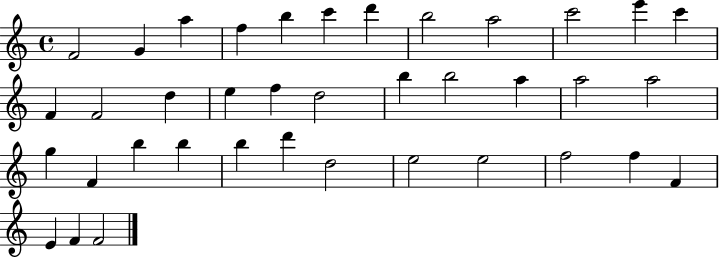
X:1
T:
M:C
L:1/8
K:C
F4 G2 a2 | f2 b2 c'2 d'2 | b4 a4 | c'4 e'2 c'2 |
F2 F4 d2 | e2 f2 d4 | b2 b4 a2 | a4 a4 |
g2 F2 b2 b2 | b2 d'2 d4 | e4 e4 | f4 f2 F2 |
E2 F2 F4 |]